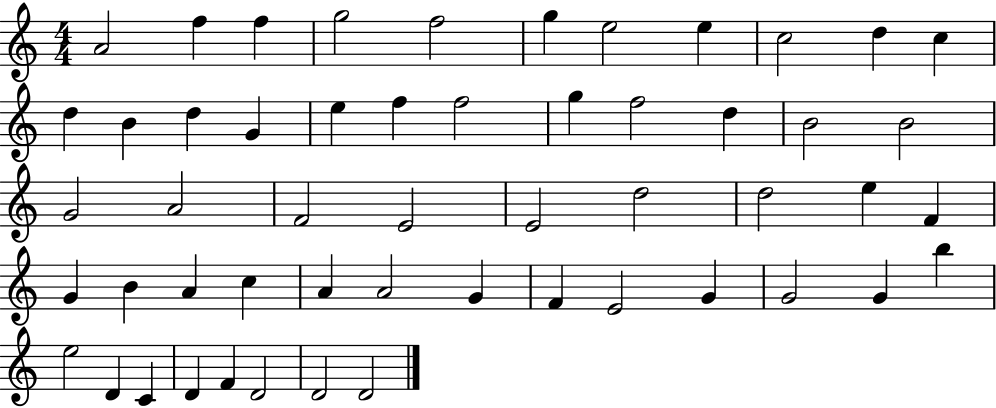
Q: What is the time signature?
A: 4/4